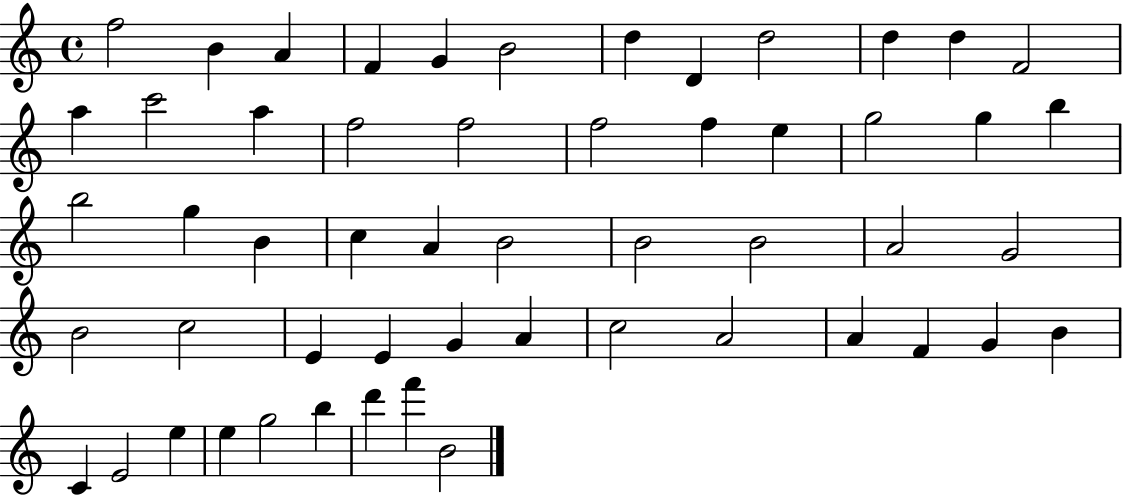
F5/h B4/q A4/q F4/q G4/q B4/h D5/q D4/q D5/h D5/q D5/q F4/h A5/q C6/h A5/q F5/h F5/h F5/h F5/q E5/q G5/h G5/q B5/q B5/h G5/q B4/q C5/q A4/q B4/h B4/h B4/h A4/h G4/h B4/h C5/h E4/q E4/q G4/q A4/q C5/h A4/h A4/q F4/q G4/q B4/q C4/q E4/h E5/q E5/q G5/h B5/q D6/q F6/q B4/h